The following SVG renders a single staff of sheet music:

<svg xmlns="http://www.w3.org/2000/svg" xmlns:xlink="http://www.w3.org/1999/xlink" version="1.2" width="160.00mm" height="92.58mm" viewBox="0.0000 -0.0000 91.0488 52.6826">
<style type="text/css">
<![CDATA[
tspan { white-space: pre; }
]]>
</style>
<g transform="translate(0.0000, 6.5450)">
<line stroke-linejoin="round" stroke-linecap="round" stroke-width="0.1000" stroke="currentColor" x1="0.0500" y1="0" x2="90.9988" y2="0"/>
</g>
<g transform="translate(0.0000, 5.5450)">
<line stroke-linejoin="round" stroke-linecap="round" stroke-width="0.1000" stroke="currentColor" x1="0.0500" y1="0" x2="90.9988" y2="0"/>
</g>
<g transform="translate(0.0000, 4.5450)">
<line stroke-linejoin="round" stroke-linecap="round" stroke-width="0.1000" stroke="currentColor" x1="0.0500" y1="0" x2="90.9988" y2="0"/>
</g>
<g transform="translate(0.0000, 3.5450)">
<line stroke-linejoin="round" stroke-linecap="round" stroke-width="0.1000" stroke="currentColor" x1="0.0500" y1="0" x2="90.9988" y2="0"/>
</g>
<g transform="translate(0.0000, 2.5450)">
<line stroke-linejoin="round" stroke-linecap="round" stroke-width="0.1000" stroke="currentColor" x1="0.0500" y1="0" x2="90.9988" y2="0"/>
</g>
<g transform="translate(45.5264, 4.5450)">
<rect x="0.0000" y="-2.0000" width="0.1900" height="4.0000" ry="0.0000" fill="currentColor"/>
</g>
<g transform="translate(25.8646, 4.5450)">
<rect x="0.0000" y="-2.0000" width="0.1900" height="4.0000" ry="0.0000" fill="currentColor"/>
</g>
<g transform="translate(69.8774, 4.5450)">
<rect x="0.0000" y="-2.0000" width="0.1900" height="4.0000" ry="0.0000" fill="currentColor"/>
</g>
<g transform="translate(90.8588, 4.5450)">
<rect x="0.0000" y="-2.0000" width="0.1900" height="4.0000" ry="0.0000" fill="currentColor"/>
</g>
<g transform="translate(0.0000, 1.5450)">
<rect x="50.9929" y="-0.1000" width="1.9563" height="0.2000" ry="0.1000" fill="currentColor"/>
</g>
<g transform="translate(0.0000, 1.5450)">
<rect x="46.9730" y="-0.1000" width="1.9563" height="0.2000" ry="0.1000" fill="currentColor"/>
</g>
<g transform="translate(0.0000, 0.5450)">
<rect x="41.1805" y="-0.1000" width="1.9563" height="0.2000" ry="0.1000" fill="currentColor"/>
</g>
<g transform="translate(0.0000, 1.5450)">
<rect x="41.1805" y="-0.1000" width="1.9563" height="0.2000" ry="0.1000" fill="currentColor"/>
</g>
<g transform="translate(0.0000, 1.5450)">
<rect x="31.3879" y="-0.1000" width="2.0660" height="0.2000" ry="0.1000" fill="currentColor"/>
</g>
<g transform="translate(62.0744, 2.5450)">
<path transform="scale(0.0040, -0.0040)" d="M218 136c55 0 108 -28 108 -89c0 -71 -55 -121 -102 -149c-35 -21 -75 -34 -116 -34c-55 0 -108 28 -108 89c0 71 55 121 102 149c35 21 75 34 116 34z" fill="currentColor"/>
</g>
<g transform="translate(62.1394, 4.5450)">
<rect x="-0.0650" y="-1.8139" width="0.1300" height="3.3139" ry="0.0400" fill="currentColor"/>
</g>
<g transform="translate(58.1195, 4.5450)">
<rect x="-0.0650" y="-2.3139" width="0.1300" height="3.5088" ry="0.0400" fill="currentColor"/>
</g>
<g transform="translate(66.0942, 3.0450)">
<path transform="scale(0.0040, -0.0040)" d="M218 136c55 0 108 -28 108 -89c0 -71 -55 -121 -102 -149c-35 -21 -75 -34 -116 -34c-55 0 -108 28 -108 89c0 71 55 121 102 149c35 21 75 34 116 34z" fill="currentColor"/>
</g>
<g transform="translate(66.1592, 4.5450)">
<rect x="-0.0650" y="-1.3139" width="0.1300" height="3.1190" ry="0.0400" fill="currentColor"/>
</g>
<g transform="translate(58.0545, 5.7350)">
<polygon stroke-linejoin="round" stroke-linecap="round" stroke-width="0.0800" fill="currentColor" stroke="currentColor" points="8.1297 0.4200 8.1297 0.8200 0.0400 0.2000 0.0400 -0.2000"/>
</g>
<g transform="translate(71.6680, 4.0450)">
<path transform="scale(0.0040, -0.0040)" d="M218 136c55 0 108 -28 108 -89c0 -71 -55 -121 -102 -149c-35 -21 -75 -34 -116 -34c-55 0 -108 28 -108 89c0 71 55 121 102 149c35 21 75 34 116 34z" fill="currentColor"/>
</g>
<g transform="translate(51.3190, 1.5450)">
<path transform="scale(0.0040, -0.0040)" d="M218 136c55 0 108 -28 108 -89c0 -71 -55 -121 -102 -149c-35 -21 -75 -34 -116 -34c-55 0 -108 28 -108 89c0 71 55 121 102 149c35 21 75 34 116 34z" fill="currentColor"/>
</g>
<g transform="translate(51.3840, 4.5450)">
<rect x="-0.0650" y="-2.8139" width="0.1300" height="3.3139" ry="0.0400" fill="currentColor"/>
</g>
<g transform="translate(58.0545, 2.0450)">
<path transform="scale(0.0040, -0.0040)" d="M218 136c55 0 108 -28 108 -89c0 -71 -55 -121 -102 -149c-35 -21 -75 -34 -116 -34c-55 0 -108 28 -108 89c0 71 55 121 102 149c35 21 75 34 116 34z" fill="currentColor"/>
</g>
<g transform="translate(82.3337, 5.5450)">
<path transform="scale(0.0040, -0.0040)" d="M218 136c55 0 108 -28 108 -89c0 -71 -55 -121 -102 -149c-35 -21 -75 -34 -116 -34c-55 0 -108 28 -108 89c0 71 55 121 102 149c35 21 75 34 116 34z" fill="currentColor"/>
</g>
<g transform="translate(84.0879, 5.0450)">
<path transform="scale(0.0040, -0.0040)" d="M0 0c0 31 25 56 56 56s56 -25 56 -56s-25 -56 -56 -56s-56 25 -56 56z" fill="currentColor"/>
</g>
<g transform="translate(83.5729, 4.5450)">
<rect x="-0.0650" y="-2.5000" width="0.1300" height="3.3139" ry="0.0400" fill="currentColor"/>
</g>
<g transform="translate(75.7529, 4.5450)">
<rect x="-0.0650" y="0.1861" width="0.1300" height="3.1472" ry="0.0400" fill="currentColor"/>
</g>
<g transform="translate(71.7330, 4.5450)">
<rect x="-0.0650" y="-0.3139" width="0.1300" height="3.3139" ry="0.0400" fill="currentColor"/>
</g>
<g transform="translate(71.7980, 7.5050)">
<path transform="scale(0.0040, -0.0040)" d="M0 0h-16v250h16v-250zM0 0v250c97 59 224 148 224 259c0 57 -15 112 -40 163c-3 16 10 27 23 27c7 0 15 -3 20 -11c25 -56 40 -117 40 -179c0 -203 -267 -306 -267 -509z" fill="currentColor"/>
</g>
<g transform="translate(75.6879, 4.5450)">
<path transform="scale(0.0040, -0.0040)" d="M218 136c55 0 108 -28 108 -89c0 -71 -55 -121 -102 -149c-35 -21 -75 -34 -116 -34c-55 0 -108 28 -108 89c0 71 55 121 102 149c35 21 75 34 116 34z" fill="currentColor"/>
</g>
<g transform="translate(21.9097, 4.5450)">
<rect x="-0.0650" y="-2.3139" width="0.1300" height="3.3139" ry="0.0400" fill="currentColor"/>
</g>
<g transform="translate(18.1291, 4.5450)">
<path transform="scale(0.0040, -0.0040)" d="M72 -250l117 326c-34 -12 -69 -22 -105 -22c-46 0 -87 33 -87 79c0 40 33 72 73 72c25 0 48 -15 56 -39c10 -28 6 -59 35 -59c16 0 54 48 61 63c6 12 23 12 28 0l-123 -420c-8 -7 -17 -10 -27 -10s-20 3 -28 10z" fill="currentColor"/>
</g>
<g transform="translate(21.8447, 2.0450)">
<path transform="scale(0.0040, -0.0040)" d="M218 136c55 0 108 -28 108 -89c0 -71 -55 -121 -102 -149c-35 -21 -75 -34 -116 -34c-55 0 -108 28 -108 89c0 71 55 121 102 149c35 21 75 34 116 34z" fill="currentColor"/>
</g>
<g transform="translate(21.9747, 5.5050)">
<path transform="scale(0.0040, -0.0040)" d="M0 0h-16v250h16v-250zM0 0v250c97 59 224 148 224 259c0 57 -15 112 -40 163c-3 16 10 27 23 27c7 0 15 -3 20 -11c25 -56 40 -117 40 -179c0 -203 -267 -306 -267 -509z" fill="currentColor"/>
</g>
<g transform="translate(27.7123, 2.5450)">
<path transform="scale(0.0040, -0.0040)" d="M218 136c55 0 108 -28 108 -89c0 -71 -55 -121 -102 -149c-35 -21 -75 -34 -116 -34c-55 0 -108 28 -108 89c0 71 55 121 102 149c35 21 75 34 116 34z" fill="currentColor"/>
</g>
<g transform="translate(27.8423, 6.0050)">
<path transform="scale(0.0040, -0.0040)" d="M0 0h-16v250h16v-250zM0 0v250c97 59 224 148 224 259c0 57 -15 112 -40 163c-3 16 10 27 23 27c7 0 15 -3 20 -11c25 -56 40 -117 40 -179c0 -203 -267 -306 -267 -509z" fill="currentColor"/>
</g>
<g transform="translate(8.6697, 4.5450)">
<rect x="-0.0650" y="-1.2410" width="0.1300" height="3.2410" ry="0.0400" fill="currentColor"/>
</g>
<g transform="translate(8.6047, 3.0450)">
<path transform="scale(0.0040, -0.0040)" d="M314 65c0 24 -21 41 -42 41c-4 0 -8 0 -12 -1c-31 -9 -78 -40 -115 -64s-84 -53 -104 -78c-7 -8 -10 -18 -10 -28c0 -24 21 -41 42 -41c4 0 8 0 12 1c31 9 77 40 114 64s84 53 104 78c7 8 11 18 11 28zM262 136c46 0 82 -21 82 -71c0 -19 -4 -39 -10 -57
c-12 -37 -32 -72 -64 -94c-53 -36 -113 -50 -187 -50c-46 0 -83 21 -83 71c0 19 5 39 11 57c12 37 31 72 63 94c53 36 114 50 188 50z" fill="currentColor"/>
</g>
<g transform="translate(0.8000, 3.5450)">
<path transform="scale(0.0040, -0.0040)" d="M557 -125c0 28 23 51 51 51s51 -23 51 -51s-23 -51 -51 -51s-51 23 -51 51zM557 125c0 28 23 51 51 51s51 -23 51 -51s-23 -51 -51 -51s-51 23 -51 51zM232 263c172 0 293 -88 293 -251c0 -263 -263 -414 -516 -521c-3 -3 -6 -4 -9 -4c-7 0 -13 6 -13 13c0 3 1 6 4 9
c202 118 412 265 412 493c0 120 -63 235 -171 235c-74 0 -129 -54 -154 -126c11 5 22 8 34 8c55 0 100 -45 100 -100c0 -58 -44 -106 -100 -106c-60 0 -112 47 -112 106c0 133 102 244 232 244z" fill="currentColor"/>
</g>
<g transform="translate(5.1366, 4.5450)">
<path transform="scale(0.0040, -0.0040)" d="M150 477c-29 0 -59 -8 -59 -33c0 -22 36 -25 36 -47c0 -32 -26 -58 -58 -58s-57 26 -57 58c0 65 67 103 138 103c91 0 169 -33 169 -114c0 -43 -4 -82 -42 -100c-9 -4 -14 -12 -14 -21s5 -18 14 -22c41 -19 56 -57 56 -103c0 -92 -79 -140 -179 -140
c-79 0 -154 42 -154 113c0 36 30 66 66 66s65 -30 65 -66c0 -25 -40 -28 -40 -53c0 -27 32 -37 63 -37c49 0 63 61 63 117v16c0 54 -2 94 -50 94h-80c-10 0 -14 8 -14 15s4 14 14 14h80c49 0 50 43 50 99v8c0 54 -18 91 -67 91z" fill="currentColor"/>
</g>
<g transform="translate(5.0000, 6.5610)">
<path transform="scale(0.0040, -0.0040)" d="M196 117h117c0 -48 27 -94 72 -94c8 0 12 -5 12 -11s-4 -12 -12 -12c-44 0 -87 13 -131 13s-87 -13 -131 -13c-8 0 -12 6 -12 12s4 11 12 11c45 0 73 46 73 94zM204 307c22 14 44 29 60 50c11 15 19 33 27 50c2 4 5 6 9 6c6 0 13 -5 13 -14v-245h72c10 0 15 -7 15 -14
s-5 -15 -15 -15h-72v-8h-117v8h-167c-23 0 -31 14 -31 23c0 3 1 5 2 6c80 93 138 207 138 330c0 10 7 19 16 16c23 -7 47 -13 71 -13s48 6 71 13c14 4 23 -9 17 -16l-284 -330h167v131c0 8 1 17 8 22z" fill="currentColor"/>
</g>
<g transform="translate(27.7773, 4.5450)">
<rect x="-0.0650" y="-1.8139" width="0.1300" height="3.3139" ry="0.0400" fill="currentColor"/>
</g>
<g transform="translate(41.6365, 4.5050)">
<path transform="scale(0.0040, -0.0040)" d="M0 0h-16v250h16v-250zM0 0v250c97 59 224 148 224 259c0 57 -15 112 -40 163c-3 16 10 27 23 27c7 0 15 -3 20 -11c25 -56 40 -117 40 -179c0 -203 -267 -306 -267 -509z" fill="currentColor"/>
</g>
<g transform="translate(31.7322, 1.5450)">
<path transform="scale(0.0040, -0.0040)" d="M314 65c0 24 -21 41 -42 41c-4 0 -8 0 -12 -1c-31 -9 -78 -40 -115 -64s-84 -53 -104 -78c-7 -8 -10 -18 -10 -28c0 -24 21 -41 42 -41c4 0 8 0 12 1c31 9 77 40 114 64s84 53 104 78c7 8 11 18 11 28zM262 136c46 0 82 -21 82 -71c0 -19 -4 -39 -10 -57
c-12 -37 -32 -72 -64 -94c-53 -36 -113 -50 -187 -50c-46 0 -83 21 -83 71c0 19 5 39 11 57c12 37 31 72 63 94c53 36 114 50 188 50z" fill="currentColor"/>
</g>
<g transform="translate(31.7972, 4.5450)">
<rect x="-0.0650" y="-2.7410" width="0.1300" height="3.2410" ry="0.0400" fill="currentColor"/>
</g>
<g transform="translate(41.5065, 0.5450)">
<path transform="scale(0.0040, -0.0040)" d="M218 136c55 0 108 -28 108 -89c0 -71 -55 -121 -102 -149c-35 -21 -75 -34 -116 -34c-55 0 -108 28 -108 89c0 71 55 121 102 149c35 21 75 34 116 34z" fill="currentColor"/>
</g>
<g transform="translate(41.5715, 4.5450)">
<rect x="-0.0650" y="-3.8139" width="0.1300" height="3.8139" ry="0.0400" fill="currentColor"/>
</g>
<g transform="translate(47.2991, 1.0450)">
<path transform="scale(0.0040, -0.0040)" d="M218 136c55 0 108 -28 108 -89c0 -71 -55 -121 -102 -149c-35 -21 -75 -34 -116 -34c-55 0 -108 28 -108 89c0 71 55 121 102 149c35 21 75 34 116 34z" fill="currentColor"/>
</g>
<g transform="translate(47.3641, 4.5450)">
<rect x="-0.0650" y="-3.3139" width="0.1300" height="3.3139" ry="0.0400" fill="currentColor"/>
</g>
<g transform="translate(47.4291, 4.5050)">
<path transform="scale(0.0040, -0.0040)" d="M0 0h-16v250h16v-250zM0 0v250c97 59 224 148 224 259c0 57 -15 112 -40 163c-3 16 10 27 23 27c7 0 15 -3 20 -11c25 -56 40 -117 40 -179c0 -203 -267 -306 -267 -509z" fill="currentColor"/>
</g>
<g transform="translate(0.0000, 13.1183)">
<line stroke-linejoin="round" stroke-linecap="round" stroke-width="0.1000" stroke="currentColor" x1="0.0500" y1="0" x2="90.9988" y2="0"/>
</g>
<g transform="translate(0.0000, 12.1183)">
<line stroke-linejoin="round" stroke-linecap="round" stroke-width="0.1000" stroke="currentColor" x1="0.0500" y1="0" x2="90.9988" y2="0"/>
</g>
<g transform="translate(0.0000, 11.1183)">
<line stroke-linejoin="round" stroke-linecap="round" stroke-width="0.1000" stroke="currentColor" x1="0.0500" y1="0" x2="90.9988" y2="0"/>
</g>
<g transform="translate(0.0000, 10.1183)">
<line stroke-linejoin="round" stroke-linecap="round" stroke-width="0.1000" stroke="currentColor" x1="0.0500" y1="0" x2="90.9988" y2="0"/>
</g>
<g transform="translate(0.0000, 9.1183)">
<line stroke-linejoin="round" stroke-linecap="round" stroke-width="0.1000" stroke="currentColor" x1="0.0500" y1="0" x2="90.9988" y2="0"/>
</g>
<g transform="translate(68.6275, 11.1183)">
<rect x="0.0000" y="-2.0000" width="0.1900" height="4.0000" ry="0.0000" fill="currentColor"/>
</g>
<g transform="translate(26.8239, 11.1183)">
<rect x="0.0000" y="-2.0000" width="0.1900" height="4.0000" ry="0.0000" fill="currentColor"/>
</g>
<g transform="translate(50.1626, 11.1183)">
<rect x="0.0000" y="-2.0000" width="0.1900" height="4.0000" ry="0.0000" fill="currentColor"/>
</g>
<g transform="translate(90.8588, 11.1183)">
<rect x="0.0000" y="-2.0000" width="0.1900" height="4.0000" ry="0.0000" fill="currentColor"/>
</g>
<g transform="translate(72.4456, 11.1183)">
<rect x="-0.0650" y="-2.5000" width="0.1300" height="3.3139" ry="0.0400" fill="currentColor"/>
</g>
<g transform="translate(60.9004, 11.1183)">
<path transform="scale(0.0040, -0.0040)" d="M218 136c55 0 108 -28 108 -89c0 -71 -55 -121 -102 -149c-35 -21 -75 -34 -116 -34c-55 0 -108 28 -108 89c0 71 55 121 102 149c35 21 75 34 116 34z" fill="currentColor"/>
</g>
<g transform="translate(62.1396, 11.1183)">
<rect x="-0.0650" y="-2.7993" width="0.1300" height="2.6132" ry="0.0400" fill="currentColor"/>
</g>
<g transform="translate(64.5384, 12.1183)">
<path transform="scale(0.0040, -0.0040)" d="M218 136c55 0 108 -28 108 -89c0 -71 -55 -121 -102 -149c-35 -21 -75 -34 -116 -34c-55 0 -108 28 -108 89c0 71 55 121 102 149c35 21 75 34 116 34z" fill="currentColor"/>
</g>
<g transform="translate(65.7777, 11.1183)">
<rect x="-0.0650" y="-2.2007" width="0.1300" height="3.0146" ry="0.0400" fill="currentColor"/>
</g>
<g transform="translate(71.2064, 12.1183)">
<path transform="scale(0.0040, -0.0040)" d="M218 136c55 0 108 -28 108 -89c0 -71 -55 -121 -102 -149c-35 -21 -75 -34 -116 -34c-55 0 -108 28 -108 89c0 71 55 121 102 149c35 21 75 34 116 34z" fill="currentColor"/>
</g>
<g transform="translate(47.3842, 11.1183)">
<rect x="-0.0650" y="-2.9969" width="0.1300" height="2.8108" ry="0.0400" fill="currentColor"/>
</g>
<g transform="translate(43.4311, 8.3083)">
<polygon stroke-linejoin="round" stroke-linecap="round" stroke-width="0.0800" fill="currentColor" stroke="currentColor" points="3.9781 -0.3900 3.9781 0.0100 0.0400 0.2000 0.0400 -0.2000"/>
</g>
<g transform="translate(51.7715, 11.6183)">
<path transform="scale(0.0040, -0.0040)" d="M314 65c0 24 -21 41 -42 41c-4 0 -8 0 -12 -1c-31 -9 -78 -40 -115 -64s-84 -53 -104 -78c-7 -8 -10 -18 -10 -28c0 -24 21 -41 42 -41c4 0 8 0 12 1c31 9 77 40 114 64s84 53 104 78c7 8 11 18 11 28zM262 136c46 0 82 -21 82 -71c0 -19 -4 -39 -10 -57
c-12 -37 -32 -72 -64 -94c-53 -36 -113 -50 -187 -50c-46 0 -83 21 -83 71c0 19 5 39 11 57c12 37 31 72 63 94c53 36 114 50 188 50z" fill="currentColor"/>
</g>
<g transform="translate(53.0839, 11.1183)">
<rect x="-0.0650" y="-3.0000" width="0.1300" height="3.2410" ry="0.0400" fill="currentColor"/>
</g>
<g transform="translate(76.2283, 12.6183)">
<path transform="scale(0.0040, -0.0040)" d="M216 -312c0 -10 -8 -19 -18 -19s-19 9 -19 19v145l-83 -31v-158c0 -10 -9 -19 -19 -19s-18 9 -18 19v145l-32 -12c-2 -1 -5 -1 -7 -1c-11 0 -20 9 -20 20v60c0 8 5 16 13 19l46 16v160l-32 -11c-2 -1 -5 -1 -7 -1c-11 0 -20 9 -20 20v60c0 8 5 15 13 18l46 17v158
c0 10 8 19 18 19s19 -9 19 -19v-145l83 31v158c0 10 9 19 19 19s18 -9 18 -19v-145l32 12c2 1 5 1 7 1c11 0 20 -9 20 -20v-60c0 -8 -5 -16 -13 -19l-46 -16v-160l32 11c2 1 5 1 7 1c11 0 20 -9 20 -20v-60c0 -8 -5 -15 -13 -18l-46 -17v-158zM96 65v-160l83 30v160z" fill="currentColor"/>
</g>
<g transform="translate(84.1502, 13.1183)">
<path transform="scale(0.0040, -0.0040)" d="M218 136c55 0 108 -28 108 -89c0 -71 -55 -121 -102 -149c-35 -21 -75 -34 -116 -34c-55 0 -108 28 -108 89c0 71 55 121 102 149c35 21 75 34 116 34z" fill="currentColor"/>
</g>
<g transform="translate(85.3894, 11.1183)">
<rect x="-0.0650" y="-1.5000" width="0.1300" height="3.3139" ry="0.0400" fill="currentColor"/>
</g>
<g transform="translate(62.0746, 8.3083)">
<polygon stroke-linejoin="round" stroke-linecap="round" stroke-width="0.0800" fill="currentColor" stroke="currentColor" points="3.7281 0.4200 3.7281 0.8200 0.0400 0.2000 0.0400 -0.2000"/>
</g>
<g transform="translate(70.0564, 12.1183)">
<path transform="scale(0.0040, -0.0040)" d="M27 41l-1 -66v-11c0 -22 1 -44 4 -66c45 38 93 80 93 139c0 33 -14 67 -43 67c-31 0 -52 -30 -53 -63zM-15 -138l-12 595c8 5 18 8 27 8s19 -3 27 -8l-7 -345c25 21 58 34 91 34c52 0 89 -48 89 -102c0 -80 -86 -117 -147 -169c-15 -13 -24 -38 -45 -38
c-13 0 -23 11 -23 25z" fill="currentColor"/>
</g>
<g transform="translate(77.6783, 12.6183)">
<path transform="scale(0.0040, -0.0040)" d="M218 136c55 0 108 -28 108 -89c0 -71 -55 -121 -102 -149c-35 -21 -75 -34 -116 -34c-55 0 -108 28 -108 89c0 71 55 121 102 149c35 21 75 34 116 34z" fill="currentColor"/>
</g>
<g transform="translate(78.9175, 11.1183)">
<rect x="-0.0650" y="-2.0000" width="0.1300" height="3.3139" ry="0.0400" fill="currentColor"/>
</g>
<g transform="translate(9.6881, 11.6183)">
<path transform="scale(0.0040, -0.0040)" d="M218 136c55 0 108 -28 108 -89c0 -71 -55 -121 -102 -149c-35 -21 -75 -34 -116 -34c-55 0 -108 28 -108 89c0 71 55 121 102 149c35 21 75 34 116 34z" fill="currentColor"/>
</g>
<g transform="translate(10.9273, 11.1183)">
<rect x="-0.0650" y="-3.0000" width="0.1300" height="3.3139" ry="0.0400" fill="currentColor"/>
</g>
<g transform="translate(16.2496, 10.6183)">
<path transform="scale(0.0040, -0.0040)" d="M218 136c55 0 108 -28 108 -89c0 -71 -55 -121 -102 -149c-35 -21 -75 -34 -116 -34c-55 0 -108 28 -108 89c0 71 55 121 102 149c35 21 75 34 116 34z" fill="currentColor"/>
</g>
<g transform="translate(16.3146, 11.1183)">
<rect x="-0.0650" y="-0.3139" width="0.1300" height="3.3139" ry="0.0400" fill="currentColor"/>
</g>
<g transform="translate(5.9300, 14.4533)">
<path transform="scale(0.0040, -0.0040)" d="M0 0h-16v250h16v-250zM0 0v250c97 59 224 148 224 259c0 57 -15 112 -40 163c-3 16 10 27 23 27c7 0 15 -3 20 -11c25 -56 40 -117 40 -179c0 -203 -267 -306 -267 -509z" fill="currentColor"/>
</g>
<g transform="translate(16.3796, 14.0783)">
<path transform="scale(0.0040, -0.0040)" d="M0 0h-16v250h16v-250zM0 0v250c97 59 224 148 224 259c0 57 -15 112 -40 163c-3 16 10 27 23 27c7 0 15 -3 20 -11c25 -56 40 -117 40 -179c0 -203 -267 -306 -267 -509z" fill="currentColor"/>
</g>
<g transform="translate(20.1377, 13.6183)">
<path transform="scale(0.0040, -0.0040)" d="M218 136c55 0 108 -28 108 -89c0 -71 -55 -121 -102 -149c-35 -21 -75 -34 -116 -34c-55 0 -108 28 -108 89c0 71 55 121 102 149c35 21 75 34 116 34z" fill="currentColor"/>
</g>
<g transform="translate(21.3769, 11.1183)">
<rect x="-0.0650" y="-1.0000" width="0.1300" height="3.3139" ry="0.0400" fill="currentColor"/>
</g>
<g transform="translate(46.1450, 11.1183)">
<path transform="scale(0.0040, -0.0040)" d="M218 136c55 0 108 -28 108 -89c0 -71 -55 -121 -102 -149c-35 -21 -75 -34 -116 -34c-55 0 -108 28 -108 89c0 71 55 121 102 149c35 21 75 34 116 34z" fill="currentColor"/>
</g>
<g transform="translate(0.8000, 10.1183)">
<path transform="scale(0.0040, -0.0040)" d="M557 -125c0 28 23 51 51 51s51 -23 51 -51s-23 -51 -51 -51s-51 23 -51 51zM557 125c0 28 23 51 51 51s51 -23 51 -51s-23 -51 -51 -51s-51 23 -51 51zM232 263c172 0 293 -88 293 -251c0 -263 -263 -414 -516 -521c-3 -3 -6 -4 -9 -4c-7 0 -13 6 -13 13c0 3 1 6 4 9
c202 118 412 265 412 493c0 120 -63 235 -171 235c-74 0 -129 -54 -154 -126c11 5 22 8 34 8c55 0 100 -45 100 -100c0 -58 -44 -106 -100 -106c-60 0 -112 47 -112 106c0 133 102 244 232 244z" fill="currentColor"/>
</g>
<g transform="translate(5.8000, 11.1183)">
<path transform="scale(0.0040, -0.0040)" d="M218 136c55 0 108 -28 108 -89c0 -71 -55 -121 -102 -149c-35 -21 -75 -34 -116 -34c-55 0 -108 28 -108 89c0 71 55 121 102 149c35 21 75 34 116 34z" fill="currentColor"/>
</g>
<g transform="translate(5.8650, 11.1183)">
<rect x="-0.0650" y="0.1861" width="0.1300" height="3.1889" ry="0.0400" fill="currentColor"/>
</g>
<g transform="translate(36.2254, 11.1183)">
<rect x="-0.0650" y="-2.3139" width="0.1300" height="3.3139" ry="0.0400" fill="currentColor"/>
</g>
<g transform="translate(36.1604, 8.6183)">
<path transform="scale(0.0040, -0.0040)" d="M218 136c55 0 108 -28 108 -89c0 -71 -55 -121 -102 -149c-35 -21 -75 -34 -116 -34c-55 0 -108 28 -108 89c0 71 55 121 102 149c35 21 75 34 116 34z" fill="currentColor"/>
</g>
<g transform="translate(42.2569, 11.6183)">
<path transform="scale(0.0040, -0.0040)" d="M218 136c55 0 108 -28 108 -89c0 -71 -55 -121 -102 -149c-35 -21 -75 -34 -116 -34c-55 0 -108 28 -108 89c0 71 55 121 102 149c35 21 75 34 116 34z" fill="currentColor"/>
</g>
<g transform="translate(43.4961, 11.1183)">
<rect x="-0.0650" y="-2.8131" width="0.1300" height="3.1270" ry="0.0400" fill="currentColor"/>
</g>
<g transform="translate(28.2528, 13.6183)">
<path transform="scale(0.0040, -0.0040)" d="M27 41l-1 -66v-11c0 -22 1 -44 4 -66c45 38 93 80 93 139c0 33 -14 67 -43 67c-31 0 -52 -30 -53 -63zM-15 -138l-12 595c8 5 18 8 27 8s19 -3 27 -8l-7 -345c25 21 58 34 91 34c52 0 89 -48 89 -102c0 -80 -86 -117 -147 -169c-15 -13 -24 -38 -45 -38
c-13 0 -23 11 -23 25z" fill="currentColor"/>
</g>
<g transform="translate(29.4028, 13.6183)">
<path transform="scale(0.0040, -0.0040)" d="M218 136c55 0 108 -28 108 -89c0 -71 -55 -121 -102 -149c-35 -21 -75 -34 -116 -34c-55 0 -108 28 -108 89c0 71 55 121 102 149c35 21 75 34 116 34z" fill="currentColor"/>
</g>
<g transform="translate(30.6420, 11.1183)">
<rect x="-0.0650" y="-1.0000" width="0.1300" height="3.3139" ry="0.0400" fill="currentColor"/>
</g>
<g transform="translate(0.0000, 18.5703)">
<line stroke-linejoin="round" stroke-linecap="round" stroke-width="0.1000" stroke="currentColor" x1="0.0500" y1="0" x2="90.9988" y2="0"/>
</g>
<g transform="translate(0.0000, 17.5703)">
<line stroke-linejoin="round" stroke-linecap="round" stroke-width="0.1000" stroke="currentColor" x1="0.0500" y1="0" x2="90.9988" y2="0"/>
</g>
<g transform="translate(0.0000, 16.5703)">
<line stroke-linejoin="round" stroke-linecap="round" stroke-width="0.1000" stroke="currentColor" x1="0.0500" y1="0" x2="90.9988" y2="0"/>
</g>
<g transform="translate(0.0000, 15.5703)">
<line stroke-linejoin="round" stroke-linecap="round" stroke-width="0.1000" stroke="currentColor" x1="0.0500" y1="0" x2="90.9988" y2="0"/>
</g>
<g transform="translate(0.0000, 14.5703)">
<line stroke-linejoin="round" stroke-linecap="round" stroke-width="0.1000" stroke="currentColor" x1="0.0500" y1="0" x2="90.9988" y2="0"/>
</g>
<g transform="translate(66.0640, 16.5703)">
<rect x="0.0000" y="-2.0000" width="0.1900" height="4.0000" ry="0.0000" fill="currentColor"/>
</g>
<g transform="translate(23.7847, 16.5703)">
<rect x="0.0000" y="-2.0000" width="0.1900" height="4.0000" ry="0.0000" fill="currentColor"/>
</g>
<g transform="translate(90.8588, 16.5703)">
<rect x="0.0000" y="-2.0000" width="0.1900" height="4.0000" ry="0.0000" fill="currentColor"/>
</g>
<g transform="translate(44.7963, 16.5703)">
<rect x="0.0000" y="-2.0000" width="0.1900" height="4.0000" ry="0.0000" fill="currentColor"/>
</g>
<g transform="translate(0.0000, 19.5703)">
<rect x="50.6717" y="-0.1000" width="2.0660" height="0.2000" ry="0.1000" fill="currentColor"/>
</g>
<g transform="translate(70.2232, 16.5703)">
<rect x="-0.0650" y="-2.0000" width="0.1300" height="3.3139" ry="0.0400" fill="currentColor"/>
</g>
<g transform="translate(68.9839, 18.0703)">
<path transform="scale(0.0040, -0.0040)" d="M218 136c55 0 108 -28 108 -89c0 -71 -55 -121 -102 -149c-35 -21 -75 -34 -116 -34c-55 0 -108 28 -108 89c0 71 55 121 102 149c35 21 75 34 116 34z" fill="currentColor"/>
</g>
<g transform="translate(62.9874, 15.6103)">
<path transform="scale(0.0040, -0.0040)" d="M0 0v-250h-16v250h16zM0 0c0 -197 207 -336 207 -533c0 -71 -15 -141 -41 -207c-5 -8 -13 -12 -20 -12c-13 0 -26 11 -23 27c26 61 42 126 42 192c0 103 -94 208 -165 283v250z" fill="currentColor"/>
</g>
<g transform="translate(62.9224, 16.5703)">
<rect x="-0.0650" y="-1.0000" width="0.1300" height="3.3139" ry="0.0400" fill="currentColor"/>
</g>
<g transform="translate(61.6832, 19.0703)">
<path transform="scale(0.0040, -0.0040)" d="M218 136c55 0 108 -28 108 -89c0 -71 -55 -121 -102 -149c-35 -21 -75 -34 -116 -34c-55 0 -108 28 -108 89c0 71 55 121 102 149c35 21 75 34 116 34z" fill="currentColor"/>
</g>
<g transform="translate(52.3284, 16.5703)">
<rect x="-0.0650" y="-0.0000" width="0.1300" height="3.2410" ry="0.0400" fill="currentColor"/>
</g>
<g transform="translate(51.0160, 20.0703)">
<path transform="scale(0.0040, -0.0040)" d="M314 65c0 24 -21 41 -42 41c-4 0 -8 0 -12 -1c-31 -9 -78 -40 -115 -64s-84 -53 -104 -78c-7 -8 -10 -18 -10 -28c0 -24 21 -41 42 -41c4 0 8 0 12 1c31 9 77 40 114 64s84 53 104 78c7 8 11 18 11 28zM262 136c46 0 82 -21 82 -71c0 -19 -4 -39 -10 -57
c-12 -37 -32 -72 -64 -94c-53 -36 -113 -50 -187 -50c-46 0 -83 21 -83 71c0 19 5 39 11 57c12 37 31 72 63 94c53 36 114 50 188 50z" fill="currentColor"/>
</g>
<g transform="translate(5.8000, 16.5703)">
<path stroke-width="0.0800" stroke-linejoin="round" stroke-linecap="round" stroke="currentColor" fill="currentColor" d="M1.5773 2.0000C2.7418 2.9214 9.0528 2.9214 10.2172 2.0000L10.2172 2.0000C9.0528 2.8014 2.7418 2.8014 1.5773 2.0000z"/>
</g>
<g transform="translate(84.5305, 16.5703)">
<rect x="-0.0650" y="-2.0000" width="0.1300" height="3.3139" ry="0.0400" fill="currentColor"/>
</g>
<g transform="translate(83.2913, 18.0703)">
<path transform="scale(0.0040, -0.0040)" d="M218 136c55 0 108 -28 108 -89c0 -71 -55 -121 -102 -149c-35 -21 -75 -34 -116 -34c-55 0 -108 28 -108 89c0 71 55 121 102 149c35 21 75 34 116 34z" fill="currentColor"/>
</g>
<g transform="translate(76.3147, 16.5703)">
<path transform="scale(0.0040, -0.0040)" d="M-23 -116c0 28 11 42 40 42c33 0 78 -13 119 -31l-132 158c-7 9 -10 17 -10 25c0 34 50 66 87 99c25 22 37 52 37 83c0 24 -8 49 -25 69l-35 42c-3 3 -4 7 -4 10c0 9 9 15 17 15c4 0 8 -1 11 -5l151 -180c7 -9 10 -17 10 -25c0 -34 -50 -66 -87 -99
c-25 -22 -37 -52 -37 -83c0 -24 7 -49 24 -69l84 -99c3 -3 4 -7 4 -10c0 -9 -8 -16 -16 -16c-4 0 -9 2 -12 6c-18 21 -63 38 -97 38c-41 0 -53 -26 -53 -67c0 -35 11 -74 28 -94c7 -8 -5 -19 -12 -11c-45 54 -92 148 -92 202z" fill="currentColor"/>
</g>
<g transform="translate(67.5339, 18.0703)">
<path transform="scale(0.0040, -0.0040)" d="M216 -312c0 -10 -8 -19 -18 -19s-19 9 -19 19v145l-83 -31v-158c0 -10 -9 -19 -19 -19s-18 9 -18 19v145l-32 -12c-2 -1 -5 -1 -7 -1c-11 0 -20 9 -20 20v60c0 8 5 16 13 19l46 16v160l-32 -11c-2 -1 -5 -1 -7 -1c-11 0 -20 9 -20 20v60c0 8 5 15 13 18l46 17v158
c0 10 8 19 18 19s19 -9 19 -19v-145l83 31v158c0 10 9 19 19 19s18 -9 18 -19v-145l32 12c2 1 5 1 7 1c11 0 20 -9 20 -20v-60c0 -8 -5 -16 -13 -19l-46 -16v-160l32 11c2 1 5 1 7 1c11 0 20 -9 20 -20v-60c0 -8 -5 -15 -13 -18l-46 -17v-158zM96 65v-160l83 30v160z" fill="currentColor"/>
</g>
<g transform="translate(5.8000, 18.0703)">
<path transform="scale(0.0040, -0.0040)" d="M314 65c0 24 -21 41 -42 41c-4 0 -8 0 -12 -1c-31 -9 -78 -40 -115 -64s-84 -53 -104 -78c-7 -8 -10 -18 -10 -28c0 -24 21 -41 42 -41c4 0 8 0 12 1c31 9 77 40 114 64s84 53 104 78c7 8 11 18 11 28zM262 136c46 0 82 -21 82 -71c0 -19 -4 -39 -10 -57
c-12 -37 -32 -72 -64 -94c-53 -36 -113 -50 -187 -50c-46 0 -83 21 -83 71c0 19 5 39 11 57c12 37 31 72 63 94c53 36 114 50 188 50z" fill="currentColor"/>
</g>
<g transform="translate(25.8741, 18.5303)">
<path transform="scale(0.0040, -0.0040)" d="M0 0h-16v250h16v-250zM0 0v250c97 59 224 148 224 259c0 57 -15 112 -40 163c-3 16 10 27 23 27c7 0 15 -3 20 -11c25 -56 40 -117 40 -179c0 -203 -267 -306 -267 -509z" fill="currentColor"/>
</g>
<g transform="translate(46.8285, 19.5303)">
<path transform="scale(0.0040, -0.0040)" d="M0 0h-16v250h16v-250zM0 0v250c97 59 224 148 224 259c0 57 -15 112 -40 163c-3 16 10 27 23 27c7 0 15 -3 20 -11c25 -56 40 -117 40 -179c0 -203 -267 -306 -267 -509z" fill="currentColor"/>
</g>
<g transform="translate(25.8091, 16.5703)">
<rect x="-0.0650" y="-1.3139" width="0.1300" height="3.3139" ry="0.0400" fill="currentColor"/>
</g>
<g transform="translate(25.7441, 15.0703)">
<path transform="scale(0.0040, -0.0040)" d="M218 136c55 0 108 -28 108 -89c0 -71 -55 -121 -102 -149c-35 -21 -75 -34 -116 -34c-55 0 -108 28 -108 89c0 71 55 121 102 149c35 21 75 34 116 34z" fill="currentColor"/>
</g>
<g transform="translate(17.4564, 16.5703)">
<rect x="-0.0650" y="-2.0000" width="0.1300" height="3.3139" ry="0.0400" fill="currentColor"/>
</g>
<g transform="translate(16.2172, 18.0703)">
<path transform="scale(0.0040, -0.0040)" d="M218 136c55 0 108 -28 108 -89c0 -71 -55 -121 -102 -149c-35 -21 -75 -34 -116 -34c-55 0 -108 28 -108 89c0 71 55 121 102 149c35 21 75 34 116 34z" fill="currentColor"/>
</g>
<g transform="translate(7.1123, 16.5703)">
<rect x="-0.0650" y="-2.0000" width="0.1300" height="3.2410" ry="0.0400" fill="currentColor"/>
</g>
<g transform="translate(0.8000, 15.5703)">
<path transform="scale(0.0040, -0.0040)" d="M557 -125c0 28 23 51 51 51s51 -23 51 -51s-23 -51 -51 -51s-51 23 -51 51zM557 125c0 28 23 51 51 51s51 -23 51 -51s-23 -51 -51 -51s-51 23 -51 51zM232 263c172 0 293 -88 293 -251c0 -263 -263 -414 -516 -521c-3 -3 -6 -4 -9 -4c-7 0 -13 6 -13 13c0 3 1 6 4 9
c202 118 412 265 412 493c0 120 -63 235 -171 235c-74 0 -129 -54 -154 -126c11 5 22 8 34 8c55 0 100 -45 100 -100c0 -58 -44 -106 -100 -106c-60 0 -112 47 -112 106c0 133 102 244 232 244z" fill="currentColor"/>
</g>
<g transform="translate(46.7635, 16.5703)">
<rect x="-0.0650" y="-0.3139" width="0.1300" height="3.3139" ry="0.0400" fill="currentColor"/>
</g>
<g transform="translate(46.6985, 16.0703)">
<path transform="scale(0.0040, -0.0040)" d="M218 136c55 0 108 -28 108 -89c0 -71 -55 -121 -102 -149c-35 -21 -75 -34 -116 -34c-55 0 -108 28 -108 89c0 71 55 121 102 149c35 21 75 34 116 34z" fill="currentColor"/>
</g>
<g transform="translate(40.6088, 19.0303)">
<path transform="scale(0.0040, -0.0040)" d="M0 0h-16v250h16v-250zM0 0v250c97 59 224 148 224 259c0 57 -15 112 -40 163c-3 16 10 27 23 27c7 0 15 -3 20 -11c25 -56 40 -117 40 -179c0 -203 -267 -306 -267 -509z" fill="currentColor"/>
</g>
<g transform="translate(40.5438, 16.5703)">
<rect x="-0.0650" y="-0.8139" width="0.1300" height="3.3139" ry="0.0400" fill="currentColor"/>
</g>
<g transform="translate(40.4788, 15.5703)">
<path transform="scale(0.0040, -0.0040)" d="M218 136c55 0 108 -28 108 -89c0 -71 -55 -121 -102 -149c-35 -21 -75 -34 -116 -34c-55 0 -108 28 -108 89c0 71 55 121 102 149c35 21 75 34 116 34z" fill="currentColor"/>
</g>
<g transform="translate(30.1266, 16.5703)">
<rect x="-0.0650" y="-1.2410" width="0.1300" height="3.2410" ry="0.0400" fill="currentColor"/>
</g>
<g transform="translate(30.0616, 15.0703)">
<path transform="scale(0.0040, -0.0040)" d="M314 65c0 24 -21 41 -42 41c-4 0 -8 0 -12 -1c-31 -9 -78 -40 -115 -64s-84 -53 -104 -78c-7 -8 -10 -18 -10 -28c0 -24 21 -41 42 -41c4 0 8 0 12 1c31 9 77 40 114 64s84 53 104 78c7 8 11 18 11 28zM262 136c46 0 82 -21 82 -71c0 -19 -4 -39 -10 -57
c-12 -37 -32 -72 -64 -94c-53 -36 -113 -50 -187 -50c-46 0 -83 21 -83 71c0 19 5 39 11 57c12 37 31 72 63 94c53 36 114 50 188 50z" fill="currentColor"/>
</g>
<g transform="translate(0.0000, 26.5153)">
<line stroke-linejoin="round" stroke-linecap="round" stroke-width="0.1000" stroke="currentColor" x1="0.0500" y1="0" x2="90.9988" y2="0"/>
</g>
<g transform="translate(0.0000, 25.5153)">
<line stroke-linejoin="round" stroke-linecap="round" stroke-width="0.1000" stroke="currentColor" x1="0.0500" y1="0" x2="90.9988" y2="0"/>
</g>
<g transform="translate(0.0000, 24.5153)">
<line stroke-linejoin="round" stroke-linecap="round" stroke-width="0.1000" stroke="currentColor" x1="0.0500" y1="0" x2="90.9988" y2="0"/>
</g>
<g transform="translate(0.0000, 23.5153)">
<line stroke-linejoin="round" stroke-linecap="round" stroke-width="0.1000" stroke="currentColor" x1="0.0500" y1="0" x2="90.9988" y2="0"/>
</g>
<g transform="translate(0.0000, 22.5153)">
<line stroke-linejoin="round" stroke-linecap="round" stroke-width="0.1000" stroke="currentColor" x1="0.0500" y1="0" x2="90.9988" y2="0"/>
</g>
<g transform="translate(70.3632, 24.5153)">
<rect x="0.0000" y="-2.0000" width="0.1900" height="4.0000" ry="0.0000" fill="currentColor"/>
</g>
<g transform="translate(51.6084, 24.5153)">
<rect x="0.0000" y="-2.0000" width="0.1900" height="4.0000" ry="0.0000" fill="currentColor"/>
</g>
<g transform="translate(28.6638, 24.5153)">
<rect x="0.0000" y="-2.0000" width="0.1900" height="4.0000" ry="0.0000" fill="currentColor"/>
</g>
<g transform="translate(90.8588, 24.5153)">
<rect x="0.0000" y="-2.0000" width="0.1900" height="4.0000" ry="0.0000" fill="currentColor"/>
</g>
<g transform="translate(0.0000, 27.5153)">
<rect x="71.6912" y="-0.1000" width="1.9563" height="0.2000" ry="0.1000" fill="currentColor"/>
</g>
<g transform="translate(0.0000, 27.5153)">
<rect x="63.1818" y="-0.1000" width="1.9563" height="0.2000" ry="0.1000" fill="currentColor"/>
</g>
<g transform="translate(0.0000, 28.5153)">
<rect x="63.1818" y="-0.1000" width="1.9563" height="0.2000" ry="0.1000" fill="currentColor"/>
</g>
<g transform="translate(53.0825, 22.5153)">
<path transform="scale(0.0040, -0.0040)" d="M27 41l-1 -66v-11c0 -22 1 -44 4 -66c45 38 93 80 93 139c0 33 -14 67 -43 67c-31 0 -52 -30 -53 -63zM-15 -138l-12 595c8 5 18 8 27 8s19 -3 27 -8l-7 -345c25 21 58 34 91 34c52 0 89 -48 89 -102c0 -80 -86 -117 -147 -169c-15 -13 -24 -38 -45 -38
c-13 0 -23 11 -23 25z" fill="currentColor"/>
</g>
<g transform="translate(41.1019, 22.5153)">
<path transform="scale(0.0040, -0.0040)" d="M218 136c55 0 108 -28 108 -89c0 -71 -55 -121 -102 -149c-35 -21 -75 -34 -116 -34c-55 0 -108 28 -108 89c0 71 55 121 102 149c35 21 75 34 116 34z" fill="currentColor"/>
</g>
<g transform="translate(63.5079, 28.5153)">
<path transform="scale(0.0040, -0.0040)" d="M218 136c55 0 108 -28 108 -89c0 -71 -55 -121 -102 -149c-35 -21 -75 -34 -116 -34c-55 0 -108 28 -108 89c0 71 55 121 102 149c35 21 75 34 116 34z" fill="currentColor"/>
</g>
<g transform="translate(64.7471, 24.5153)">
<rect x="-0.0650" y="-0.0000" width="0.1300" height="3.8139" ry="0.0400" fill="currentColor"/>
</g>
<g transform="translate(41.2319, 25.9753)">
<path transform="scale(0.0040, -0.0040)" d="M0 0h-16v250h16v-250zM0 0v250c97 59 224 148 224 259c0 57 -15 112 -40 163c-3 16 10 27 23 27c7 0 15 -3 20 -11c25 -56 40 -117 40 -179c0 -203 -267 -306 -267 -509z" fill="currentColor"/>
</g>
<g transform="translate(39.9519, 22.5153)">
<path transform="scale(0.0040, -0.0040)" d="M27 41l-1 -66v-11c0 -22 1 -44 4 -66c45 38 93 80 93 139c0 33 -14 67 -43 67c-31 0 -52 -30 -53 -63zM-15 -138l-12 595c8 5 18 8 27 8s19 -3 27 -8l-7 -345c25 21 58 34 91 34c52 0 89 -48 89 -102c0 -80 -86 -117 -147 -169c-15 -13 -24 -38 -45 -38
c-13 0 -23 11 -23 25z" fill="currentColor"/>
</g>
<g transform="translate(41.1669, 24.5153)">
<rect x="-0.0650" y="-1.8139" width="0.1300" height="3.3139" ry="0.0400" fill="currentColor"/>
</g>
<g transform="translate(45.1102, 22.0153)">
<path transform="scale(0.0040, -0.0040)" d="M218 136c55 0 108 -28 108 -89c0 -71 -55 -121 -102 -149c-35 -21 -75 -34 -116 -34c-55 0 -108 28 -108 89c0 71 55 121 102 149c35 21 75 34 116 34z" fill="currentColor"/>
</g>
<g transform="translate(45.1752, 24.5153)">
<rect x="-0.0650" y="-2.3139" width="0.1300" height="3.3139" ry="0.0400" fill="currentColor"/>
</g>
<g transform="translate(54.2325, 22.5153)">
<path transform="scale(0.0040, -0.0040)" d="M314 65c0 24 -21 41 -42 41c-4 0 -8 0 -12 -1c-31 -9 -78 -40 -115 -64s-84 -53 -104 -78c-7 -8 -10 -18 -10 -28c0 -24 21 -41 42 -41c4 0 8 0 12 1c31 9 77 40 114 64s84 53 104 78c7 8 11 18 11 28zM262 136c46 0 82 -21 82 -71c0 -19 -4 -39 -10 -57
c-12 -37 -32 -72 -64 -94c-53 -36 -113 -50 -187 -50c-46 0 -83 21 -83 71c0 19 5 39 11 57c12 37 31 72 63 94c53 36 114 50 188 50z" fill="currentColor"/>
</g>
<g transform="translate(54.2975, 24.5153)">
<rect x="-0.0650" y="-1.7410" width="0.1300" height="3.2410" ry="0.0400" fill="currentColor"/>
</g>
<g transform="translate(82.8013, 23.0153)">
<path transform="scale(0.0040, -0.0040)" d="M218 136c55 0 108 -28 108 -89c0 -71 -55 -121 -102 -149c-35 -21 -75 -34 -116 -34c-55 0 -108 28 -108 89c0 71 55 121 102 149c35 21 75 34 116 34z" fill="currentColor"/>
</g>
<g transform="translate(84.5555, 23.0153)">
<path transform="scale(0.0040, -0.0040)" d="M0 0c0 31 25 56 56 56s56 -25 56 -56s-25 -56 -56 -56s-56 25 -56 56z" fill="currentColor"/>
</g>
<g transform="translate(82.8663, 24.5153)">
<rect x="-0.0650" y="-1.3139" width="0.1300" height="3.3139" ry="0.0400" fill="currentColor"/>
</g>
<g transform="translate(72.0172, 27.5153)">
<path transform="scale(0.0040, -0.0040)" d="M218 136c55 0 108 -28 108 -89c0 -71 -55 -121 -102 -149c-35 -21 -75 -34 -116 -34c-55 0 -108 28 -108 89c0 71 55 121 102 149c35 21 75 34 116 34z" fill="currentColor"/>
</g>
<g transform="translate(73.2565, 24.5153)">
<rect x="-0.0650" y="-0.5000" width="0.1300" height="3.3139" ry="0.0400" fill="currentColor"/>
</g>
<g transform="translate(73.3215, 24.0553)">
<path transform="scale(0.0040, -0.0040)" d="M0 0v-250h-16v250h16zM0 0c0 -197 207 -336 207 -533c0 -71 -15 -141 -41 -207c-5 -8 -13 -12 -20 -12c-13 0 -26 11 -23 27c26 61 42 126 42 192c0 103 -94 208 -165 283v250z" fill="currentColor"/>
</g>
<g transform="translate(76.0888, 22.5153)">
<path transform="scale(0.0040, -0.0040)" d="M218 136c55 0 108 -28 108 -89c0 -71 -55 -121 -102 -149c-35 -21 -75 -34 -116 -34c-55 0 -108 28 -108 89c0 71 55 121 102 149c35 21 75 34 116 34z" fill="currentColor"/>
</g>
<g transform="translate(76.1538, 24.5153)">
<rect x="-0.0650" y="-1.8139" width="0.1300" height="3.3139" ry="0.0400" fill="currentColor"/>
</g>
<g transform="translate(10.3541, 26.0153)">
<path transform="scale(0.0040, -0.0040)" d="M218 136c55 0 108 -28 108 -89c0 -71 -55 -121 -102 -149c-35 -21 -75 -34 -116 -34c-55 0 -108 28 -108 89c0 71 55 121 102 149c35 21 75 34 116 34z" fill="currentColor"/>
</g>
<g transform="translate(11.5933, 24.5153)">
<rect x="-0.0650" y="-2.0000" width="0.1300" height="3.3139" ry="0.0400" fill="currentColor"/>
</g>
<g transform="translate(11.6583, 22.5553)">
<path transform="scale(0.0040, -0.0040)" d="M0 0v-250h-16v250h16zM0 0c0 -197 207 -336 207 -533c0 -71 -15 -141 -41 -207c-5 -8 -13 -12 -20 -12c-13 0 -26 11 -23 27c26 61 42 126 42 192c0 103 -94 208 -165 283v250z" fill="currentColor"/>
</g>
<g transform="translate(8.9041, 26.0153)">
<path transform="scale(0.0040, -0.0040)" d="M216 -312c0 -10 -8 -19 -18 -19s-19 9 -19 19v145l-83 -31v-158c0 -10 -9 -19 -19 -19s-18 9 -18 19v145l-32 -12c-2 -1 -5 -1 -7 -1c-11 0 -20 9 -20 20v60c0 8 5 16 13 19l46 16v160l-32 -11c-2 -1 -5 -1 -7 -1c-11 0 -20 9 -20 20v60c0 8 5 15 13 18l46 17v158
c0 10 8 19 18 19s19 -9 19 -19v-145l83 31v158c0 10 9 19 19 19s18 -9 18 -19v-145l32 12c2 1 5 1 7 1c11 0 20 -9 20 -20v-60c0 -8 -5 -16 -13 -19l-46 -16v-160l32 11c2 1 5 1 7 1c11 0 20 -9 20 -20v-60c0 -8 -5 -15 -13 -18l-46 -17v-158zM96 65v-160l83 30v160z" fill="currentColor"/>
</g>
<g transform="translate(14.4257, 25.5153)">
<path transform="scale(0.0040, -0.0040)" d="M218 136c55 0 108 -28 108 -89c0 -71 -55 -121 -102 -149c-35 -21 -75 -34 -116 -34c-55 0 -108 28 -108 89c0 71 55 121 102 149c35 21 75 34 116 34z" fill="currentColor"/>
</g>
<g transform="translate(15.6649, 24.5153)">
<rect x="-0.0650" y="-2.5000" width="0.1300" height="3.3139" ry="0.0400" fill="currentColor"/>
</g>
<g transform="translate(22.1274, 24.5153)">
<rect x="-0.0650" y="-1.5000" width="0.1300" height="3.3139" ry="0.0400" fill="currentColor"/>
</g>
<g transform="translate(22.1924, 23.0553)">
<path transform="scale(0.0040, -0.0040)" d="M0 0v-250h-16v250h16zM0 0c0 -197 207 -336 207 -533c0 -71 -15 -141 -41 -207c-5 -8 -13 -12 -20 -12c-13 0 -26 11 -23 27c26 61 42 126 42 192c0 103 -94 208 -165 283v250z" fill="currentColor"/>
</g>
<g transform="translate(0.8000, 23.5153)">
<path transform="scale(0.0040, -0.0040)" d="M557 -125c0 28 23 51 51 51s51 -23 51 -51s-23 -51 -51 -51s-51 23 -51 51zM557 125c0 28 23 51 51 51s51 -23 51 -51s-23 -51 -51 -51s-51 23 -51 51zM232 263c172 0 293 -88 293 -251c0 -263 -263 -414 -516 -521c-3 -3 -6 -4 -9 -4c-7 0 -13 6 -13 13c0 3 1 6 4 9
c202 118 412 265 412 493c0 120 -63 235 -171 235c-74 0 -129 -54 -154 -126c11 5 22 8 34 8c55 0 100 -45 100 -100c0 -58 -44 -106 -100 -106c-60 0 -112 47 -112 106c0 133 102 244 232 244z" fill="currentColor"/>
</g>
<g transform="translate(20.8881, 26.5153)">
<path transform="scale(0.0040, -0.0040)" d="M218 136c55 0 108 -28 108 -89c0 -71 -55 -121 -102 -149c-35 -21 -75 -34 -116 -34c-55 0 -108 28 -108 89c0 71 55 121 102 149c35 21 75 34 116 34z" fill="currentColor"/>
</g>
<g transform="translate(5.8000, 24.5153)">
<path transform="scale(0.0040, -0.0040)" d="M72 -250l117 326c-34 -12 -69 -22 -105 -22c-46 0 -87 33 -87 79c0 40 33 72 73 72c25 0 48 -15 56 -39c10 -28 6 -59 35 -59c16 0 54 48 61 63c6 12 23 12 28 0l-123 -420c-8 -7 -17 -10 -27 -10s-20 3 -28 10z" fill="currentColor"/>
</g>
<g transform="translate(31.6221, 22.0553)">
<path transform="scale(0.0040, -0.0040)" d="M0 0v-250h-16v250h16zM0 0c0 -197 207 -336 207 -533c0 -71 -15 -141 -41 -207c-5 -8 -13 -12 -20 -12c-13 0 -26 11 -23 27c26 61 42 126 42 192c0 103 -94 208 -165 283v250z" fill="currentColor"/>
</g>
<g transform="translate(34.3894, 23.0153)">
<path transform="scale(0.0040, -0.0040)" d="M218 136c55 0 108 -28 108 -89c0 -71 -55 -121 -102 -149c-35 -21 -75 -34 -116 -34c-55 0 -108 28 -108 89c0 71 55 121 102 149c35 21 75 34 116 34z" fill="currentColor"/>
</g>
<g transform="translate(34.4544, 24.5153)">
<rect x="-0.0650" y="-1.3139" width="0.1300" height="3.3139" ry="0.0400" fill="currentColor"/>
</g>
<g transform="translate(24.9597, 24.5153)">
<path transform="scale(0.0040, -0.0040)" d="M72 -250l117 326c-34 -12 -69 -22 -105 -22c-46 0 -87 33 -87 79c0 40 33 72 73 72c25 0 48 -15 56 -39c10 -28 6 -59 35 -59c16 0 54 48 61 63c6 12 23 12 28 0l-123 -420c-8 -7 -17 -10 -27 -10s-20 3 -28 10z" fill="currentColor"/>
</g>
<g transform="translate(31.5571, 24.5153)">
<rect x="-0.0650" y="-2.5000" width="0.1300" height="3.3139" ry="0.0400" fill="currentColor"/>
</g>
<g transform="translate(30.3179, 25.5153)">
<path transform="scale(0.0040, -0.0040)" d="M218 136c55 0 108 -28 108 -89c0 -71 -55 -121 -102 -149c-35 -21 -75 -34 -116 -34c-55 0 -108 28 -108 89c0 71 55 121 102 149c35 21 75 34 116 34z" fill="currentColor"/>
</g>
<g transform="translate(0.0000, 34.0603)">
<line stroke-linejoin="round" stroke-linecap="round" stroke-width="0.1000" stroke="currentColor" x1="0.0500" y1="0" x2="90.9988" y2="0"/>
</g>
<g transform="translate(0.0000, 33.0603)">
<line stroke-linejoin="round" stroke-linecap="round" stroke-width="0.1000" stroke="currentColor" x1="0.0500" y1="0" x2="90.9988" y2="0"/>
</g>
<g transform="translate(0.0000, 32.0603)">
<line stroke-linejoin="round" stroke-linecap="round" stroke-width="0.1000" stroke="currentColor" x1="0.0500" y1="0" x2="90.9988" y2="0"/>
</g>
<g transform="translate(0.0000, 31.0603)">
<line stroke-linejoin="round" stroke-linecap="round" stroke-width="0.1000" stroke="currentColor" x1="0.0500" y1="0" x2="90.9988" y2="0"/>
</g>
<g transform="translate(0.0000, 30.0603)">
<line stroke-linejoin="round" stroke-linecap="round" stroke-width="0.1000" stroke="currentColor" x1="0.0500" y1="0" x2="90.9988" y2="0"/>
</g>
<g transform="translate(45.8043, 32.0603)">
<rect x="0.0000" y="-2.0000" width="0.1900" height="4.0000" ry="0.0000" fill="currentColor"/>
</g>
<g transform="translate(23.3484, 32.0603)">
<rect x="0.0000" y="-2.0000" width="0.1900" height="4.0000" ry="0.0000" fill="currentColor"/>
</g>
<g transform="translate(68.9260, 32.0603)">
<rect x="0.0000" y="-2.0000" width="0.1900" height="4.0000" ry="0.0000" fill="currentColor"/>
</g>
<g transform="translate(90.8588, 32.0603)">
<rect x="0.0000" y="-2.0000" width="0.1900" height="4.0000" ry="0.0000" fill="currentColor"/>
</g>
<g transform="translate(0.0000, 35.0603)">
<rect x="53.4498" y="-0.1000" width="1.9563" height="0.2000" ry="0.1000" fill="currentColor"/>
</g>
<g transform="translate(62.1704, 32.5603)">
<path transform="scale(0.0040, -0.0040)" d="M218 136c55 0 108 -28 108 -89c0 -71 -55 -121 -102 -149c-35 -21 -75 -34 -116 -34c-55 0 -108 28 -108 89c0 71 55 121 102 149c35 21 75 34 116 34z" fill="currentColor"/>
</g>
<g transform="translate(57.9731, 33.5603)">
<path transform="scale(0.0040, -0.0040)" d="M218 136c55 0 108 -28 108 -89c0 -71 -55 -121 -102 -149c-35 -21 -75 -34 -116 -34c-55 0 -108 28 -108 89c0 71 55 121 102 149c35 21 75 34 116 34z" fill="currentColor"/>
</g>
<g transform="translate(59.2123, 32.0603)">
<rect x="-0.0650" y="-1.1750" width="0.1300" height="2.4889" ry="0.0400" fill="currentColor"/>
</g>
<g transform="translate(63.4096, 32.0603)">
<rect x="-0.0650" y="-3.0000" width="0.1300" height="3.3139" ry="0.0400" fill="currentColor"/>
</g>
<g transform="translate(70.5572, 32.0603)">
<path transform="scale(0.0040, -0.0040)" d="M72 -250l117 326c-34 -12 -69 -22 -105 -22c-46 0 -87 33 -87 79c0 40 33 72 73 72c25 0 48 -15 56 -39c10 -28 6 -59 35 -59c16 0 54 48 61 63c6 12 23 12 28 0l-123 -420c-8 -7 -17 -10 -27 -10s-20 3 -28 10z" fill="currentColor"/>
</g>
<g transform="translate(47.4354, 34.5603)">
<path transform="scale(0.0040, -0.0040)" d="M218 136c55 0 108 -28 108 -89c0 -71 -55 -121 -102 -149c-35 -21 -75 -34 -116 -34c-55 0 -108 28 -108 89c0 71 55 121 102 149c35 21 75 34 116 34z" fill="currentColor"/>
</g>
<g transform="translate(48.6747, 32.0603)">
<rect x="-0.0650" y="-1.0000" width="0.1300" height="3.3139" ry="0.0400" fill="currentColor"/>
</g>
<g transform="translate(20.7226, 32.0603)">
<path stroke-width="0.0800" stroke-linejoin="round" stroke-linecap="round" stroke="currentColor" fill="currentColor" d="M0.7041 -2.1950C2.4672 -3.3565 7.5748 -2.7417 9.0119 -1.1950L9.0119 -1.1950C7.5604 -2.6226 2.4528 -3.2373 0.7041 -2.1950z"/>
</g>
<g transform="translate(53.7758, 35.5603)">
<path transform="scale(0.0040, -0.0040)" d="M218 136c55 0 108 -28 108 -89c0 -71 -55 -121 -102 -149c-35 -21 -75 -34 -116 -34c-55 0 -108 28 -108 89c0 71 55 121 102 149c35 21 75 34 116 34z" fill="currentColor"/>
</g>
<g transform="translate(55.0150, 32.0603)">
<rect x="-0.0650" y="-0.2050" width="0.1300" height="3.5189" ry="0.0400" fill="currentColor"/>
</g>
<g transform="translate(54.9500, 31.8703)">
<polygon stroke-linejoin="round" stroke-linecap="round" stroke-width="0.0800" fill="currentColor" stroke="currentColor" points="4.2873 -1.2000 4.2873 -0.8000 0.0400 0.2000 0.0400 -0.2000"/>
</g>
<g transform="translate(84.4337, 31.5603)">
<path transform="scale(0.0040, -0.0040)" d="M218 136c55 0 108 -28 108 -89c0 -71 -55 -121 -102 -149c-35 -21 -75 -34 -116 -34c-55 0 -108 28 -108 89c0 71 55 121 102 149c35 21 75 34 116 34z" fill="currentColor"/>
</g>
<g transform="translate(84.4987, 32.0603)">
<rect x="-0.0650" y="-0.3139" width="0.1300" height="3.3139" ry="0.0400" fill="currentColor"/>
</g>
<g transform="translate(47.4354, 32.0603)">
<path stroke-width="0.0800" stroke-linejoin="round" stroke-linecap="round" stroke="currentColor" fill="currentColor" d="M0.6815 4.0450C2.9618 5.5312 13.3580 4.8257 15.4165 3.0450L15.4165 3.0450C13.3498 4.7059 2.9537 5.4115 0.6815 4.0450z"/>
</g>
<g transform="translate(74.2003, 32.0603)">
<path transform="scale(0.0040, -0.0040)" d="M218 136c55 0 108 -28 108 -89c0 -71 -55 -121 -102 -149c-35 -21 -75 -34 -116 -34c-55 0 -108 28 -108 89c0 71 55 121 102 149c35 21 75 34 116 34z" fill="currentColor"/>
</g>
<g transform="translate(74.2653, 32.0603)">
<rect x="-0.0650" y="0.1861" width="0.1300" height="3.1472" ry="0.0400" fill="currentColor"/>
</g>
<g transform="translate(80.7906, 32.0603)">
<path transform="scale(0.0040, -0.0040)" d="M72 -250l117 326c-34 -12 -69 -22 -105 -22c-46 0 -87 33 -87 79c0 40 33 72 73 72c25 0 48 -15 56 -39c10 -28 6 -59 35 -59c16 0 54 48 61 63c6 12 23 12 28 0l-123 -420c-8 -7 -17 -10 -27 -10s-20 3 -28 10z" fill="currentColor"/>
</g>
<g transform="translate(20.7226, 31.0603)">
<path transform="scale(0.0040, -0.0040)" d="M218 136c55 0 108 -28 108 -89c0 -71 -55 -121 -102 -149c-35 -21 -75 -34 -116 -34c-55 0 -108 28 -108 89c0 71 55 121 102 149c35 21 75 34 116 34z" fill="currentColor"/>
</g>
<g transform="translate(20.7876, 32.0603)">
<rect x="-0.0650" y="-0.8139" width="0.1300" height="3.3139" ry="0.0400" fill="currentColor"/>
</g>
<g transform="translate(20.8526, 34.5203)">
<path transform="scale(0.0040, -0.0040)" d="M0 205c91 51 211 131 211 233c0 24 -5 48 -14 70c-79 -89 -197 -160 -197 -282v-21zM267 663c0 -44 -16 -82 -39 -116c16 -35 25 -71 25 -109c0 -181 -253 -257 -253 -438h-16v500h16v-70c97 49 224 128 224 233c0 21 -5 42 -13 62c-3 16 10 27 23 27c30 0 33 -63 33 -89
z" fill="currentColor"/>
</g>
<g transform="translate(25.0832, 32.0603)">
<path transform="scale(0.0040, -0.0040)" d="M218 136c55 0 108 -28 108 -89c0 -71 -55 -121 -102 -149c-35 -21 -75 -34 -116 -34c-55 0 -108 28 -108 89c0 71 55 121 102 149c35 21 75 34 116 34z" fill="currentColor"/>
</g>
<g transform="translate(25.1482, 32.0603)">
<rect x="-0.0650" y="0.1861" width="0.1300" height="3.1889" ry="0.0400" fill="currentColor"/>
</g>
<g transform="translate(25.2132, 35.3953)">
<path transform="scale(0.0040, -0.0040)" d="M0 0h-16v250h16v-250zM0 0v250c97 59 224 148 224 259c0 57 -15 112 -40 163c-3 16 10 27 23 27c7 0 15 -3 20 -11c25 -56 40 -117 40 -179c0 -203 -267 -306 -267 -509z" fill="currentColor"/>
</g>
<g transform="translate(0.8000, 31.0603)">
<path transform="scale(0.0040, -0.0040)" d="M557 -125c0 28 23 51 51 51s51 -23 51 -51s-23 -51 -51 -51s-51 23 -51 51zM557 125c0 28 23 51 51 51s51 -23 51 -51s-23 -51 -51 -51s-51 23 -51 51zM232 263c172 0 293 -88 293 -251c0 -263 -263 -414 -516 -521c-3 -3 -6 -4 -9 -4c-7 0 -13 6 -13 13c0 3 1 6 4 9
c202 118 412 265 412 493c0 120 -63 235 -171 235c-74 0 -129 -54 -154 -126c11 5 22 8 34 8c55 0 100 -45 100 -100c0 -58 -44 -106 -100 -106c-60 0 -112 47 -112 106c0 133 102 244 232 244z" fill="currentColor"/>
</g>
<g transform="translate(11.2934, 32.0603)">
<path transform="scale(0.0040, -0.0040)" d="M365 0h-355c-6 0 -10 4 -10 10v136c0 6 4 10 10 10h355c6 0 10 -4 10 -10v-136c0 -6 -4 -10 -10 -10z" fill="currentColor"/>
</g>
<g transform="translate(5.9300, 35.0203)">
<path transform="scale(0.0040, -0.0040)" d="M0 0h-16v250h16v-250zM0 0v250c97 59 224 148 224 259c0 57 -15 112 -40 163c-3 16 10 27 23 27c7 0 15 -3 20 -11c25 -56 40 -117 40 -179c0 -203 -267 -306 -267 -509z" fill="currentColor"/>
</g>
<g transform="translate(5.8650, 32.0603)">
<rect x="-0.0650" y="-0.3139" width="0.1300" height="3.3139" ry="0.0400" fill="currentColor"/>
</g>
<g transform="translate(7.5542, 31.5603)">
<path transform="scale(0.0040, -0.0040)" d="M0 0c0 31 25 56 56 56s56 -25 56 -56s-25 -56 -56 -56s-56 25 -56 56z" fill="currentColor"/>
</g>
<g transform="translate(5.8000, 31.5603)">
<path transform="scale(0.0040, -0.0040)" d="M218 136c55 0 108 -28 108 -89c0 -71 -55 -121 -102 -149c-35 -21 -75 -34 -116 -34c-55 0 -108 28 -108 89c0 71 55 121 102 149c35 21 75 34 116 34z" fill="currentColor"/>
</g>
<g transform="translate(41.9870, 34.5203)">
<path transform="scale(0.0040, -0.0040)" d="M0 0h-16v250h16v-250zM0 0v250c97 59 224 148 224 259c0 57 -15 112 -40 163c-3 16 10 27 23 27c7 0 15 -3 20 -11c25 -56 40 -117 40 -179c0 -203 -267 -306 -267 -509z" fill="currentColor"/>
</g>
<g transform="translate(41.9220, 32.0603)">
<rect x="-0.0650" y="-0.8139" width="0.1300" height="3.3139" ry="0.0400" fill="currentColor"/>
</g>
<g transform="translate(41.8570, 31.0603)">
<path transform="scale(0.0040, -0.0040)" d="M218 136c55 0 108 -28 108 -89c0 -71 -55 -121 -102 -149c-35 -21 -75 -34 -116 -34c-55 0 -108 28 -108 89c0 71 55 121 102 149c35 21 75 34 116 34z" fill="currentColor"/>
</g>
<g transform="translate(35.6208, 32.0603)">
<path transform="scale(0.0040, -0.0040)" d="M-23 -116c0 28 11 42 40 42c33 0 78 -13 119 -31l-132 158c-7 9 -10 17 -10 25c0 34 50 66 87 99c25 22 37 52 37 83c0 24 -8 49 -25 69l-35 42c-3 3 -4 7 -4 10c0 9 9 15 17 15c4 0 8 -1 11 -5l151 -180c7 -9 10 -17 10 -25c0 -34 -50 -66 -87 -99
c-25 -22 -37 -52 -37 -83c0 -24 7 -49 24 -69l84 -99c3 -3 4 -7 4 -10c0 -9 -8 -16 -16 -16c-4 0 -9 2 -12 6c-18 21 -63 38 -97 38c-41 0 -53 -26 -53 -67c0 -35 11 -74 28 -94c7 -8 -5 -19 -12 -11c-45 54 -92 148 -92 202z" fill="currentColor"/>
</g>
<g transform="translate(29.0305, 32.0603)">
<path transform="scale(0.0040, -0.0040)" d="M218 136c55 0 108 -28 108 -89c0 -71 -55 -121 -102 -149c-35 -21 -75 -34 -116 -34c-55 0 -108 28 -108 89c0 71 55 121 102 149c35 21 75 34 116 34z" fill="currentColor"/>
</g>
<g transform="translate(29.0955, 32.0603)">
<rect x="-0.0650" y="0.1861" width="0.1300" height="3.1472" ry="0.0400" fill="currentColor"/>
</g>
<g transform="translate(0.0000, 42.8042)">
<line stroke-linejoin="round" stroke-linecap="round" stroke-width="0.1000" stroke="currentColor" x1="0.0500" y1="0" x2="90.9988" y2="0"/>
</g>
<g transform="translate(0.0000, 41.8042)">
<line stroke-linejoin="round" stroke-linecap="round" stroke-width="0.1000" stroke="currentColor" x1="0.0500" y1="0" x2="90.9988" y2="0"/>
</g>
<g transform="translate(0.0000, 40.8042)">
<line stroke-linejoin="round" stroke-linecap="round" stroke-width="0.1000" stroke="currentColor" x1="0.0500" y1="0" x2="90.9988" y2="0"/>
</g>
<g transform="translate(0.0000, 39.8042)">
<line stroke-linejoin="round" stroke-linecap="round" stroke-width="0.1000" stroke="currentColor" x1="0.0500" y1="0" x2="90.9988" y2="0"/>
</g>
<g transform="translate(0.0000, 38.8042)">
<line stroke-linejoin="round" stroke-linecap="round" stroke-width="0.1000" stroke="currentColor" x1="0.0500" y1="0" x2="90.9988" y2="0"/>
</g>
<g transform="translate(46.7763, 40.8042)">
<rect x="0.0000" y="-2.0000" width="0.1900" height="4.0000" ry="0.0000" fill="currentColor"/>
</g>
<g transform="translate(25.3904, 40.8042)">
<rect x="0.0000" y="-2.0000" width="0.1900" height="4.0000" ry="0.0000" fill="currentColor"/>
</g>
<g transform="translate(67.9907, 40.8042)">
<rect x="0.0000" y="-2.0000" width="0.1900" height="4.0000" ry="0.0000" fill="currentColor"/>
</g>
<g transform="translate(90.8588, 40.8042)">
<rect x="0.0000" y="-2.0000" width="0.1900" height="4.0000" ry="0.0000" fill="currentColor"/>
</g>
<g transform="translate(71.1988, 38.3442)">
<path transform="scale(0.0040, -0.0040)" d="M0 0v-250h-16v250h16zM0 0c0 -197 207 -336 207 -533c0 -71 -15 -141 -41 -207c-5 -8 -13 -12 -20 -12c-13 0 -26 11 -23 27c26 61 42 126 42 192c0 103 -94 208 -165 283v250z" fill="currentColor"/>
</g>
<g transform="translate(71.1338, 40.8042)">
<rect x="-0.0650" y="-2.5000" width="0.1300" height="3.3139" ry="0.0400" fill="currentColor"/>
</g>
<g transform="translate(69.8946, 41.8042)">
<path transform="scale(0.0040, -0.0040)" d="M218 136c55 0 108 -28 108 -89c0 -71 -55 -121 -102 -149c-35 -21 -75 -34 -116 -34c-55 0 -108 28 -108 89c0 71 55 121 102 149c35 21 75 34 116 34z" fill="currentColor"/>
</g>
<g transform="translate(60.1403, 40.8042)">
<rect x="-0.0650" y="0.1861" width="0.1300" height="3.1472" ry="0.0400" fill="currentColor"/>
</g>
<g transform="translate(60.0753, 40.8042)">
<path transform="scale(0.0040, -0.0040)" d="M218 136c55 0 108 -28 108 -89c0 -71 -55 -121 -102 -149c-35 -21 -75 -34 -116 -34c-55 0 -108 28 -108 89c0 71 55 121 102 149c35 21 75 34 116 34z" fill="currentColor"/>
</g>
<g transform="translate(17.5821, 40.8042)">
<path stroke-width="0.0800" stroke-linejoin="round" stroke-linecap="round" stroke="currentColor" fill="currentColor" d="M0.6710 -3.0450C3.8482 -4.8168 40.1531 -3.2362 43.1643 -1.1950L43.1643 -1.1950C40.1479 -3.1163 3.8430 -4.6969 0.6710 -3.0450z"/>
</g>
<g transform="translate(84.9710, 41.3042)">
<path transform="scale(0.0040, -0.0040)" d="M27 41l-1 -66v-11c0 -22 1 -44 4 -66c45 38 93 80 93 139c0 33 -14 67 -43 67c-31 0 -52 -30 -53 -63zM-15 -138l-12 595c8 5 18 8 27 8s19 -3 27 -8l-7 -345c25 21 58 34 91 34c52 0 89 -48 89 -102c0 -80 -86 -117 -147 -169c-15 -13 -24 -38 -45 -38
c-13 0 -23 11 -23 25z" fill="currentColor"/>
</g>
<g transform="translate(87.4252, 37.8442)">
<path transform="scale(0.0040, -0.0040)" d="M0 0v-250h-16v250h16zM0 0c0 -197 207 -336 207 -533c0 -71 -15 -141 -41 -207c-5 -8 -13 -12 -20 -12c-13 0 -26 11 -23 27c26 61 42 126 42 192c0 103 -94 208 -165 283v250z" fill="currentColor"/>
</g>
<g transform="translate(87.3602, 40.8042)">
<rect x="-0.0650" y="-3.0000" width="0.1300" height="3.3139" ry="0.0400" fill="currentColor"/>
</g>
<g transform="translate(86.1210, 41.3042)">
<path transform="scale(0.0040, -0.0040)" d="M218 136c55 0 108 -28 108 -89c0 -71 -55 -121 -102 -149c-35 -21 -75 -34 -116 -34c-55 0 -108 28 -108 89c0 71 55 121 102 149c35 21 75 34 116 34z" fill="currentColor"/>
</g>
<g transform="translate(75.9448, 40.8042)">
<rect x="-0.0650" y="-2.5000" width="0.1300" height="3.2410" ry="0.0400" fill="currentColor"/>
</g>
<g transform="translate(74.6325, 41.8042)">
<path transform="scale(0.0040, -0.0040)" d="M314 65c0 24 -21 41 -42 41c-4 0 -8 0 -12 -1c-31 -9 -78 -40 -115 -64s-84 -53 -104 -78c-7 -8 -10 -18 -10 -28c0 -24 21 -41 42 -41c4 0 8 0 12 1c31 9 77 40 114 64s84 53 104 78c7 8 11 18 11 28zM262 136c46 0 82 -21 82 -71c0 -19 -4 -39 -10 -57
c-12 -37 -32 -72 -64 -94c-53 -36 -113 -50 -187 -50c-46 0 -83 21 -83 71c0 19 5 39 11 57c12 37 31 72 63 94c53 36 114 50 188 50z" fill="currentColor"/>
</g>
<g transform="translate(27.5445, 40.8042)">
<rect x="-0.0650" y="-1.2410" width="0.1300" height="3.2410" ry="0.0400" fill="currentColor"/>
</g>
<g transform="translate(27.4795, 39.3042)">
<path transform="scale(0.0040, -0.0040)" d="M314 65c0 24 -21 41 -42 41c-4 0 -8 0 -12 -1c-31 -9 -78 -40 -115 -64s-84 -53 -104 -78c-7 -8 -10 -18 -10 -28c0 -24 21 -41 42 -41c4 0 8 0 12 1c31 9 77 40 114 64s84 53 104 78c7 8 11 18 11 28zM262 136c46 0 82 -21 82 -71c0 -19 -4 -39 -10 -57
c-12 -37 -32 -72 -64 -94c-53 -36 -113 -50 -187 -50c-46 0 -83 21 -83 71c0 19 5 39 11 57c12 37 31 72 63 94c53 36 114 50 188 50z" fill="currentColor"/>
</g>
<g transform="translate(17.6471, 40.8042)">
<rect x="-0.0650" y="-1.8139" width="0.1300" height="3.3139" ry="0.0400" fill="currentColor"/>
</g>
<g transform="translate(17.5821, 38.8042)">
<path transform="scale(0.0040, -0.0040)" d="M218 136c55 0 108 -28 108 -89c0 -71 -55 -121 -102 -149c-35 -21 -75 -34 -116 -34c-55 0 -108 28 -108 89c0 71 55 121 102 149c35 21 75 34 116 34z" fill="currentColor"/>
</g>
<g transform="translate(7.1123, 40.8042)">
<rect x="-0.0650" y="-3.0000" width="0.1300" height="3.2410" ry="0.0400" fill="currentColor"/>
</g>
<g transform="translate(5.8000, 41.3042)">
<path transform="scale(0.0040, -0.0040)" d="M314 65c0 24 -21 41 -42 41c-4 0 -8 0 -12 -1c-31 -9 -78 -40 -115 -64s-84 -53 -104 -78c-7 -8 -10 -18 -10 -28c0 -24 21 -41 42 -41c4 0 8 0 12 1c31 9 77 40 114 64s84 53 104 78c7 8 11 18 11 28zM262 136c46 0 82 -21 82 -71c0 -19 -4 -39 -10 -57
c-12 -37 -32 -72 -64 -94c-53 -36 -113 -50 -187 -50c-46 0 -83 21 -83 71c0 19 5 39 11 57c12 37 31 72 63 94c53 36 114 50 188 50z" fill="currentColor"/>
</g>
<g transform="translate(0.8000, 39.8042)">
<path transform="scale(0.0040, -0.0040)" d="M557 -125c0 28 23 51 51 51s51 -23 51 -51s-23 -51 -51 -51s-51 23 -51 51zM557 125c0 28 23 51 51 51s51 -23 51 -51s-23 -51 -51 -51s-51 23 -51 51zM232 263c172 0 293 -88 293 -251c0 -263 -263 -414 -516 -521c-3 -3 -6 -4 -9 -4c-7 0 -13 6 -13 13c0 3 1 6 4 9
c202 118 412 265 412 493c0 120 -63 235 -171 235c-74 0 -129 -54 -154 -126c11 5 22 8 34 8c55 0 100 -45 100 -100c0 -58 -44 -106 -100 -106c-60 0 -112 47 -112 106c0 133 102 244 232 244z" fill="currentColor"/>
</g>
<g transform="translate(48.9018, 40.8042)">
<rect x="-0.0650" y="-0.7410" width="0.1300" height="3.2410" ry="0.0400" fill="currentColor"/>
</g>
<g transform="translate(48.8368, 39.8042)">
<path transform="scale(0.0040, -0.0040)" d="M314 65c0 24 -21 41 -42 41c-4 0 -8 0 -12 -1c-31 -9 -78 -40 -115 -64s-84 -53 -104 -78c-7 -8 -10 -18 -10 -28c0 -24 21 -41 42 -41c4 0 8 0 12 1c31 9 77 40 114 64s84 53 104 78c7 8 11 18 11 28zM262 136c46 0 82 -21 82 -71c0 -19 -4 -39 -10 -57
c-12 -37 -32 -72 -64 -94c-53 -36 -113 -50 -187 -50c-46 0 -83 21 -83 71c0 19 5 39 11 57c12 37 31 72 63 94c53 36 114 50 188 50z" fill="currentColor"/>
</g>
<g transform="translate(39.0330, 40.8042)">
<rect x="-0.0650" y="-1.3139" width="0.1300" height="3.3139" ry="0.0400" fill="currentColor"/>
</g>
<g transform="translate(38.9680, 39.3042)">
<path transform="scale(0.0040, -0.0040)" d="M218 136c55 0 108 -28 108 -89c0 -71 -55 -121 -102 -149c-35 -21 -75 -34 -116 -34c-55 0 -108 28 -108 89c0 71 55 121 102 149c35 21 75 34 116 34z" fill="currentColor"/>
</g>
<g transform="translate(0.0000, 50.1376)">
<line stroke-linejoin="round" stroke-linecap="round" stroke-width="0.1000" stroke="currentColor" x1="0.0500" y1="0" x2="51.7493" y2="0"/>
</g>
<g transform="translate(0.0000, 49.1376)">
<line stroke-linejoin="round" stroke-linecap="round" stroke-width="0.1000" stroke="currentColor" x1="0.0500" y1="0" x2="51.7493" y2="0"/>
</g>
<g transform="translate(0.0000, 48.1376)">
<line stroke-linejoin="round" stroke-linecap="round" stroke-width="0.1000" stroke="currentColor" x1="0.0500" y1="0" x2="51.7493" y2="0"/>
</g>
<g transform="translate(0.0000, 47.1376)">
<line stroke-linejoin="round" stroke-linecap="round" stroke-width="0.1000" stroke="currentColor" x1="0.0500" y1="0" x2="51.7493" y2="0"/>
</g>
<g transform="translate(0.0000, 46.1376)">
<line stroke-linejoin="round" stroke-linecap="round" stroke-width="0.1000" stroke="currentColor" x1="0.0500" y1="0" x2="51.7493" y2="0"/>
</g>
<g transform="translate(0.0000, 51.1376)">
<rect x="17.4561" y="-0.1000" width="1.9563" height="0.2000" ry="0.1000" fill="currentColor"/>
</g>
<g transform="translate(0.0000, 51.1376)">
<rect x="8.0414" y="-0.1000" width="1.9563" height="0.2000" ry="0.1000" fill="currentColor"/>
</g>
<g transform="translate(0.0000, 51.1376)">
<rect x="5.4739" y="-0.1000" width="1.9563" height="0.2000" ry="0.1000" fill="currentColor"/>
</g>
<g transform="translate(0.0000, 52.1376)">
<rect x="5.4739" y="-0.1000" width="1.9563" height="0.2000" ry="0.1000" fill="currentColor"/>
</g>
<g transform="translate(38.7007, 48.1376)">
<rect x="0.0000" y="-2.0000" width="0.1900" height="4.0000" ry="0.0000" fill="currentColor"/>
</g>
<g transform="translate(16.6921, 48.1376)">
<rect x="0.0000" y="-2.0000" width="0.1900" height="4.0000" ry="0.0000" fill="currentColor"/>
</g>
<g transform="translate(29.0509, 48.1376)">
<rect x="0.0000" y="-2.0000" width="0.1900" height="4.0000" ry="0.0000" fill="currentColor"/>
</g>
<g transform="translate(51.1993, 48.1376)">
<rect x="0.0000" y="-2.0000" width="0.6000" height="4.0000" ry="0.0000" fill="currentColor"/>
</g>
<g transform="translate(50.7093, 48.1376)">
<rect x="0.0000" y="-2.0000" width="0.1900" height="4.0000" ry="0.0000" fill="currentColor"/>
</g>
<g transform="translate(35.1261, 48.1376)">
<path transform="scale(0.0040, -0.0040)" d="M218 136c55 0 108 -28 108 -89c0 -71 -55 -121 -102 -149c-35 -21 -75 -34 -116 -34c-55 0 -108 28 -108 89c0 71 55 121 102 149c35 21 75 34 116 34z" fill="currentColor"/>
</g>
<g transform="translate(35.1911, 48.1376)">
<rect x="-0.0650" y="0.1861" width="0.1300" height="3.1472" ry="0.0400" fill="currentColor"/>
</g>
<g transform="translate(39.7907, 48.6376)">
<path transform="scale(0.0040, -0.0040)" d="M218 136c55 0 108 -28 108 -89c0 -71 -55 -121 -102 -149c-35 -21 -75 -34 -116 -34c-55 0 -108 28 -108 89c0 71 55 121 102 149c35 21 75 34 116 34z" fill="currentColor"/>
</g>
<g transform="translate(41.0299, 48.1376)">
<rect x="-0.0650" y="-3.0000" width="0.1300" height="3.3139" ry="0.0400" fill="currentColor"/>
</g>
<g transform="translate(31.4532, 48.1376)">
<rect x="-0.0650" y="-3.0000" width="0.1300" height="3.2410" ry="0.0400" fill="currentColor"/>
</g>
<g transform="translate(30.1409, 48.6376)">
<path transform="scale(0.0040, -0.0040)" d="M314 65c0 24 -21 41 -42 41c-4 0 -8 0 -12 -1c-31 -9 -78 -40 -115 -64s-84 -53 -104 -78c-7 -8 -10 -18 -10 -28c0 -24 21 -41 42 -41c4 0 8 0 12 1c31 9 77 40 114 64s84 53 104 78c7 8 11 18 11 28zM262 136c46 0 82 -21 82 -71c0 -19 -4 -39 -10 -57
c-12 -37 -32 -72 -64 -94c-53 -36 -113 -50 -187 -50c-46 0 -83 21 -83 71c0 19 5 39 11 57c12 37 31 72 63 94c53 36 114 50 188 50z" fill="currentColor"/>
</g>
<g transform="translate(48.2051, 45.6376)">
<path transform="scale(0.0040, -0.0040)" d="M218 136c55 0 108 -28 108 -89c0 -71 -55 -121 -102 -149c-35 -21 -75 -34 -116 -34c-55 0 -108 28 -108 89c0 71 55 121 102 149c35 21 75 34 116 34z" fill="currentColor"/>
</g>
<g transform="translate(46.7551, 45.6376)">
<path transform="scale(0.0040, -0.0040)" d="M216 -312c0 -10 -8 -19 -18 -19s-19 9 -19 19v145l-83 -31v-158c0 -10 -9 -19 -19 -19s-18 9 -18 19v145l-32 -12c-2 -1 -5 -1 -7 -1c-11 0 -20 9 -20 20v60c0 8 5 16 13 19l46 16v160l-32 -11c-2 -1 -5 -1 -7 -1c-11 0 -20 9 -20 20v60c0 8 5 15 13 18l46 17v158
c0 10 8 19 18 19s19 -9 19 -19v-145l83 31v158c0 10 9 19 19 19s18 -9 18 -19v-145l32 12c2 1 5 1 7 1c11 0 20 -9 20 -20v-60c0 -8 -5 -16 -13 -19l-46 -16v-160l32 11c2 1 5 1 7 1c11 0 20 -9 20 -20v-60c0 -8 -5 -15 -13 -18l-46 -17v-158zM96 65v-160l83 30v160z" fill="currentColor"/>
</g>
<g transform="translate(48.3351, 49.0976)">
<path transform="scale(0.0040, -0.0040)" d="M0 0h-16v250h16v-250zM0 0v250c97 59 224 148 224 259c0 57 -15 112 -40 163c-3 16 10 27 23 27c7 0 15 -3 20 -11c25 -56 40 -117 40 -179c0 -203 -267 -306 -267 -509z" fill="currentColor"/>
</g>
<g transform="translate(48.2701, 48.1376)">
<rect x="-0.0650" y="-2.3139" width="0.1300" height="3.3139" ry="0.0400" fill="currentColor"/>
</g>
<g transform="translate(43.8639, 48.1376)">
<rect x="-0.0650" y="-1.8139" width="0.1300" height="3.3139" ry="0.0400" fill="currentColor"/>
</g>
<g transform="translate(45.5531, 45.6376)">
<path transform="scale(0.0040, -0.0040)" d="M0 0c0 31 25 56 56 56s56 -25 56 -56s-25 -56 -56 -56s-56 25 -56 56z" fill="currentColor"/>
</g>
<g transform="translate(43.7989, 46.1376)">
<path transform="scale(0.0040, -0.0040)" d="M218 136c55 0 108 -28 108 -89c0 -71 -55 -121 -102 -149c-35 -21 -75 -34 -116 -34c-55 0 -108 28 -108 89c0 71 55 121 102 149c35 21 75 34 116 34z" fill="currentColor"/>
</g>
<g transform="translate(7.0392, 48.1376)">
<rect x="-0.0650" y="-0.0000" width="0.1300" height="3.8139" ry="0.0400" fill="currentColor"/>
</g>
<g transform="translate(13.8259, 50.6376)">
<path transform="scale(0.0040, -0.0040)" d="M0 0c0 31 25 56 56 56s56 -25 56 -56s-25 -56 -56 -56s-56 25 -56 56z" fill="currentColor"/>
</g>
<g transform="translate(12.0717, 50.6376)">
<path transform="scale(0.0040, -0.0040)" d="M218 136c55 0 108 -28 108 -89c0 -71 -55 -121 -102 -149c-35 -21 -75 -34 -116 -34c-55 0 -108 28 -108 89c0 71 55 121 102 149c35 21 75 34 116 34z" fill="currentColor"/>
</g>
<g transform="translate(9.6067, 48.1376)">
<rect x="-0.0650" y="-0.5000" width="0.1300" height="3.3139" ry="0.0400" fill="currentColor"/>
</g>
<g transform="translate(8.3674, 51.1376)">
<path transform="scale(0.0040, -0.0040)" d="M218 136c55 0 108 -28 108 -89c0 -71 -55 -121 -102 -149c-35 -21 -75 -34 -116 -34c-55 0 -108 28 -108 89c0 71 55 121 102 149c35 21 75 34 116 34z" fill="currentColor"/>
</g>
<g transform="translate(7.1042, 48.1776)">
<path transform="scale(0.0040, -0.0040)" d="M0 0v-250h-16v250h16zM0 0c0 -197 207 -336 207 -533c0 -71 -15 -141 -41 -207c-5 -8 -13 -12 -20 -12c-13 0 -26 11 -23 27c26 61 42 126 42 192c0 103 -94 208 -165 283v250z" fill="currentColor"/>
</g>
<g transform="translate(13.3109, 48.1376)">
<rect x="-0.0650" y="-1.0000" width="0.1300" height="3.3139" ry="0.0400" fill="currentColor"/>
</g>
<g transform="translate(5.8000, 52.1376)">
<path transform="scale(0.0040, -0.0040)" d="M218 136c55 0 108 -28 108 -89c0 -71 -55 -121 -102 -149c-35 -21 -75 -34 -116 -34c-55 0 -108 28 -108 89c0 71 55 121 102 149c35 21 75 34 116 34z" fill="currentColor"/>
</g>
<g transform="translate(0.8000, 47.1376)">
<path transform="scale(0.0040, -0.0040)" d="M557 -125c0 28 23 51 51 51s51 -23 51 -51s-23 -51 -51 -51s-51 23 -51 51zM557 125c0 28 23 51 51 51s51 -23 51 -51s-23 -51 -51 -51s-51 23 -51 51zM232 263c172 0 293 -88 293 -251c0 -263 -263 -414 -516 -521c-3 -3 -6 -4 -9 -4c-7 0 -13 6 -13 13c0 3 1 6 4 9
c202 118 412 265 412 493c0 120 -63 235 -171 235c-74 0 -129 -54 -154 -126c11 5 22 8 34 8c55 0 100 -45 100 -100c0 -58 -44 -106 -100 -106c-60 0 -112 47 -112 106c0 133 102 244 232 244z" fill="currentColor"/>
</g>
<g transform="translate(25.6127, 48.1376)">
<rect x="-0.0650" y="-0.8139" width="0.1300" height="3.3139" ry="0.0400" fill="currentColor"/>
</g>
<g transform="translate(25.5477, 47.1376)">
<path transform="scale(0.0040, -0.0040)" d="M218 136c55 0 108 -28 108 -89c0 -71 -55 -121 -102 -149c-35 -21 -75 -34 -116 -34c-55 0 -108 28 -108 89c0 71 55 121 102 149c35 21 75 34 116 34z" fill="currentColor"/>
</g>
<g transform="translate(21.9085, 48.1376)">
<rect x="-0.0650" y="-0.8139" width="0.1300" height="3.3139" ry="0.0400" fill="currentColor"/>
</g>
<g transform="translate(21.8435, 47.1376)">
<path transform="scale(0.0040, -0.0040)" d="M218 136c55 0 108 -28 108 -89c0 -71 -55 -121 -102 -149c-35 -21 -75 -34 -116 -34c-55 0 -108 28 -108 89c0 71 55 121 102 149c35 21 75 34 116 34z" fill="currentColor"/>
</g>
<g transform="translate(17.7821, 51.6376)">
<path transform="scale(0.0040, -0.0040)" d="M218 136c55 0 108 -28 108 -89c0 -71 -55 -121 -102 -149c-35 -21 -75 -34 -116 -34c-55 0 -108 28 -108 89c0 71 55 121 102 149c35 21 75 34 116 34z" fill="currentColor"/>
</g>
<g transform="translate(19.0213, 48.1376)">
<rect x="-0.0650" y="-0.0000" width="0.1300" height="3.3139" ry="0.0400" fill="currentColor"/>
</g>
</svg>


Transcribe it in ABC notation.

X:1
T:
M:3/4
L:1/8
K:C clef=bass
G,4 z B, | A, C4 E | D C2 B, A, G, | E, D,2 B,,3 |
D, C,2 E, F,,2 | _F,,2 B,2 C, D, | C,4 D, B,, | _B,,2 ^A,,2 G,,2 |
A,,4- A,,2 | G, G,4 F, | E, D,,4 F,, | ^A,,2 z2 ^A,,2 |
z ^A,, B,,2 G,, z | B,, G,2 _A, B,2 | _A,4 C,,2 | E,, A,2 G,3 |
E,3/2 z4 (F,/2 | D, D,2) z2 F, | (F,,2 D,, A,, C,2) | z D,2 z E,2 |
C,4 (A,2 | G,4 G,2 | F,4 D,2) | B,, B,,4 _C, |
C,, E,,2 F,,3 | D,,2 F,2 F,2 | C,4 D,2 | C,2 A,3 ^B, |]